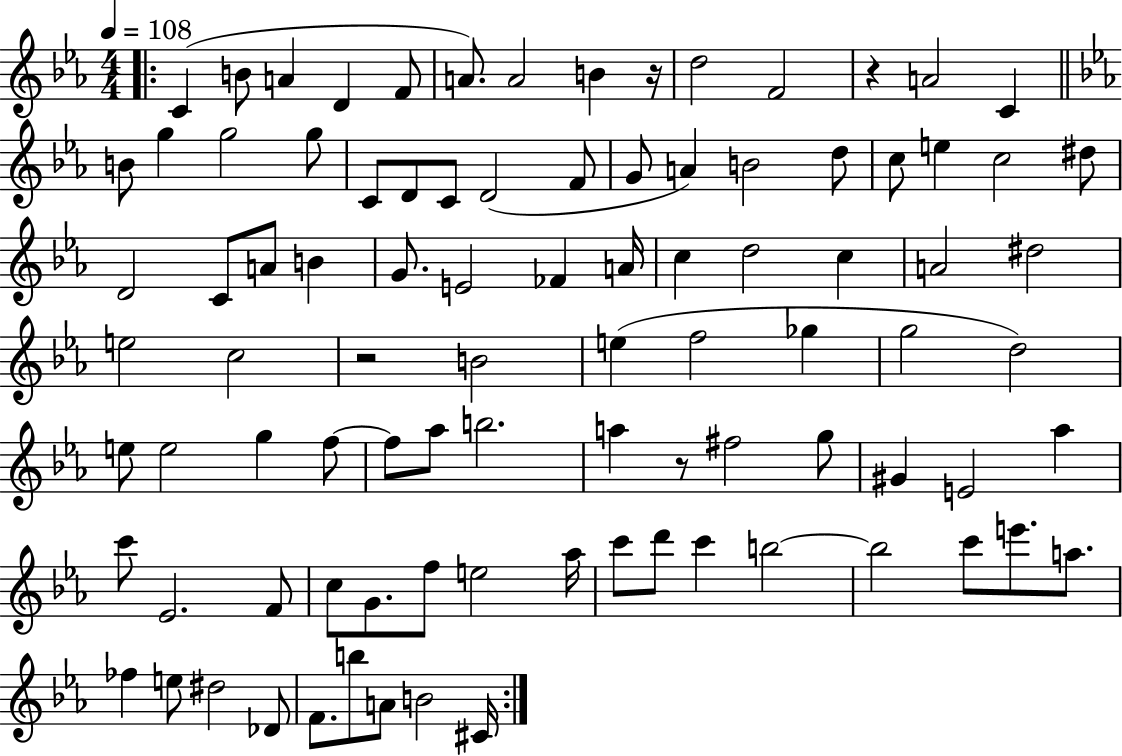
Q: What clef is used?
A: treble